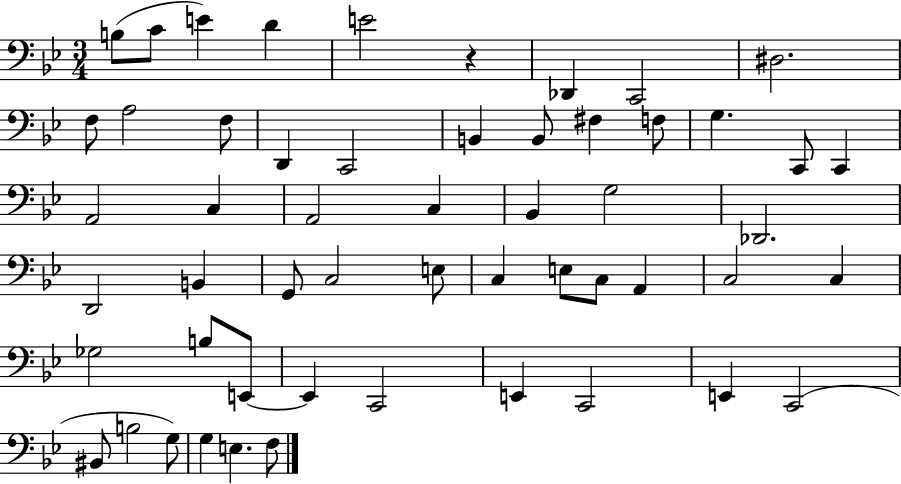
{
  \clef bass
  \numericTimeSignature
  \time 3/4
  \key bes \major
  b8( c'8 e'4) d'4 | e'2 r4 | des,4 c,2 | dis2. | \break f8 a2 f8 | d,4 c,2 | b,4 b,8 fis4 f8 | g4. c,8 c,4 | \break a,2 c4 | a,2 c4 | bes,4 g2 | des,2. | \break d,2 b,4 | g,8 c2 e8 | c4 e8 c8 a,4 | c2 c4 | \break ges2 b8 e,8~ | e,4 c,2 | e,4 c,2 | e,4 c,2( | \break bis,8 b2 g8) | g4 e4. f8 | \bar "|."
}